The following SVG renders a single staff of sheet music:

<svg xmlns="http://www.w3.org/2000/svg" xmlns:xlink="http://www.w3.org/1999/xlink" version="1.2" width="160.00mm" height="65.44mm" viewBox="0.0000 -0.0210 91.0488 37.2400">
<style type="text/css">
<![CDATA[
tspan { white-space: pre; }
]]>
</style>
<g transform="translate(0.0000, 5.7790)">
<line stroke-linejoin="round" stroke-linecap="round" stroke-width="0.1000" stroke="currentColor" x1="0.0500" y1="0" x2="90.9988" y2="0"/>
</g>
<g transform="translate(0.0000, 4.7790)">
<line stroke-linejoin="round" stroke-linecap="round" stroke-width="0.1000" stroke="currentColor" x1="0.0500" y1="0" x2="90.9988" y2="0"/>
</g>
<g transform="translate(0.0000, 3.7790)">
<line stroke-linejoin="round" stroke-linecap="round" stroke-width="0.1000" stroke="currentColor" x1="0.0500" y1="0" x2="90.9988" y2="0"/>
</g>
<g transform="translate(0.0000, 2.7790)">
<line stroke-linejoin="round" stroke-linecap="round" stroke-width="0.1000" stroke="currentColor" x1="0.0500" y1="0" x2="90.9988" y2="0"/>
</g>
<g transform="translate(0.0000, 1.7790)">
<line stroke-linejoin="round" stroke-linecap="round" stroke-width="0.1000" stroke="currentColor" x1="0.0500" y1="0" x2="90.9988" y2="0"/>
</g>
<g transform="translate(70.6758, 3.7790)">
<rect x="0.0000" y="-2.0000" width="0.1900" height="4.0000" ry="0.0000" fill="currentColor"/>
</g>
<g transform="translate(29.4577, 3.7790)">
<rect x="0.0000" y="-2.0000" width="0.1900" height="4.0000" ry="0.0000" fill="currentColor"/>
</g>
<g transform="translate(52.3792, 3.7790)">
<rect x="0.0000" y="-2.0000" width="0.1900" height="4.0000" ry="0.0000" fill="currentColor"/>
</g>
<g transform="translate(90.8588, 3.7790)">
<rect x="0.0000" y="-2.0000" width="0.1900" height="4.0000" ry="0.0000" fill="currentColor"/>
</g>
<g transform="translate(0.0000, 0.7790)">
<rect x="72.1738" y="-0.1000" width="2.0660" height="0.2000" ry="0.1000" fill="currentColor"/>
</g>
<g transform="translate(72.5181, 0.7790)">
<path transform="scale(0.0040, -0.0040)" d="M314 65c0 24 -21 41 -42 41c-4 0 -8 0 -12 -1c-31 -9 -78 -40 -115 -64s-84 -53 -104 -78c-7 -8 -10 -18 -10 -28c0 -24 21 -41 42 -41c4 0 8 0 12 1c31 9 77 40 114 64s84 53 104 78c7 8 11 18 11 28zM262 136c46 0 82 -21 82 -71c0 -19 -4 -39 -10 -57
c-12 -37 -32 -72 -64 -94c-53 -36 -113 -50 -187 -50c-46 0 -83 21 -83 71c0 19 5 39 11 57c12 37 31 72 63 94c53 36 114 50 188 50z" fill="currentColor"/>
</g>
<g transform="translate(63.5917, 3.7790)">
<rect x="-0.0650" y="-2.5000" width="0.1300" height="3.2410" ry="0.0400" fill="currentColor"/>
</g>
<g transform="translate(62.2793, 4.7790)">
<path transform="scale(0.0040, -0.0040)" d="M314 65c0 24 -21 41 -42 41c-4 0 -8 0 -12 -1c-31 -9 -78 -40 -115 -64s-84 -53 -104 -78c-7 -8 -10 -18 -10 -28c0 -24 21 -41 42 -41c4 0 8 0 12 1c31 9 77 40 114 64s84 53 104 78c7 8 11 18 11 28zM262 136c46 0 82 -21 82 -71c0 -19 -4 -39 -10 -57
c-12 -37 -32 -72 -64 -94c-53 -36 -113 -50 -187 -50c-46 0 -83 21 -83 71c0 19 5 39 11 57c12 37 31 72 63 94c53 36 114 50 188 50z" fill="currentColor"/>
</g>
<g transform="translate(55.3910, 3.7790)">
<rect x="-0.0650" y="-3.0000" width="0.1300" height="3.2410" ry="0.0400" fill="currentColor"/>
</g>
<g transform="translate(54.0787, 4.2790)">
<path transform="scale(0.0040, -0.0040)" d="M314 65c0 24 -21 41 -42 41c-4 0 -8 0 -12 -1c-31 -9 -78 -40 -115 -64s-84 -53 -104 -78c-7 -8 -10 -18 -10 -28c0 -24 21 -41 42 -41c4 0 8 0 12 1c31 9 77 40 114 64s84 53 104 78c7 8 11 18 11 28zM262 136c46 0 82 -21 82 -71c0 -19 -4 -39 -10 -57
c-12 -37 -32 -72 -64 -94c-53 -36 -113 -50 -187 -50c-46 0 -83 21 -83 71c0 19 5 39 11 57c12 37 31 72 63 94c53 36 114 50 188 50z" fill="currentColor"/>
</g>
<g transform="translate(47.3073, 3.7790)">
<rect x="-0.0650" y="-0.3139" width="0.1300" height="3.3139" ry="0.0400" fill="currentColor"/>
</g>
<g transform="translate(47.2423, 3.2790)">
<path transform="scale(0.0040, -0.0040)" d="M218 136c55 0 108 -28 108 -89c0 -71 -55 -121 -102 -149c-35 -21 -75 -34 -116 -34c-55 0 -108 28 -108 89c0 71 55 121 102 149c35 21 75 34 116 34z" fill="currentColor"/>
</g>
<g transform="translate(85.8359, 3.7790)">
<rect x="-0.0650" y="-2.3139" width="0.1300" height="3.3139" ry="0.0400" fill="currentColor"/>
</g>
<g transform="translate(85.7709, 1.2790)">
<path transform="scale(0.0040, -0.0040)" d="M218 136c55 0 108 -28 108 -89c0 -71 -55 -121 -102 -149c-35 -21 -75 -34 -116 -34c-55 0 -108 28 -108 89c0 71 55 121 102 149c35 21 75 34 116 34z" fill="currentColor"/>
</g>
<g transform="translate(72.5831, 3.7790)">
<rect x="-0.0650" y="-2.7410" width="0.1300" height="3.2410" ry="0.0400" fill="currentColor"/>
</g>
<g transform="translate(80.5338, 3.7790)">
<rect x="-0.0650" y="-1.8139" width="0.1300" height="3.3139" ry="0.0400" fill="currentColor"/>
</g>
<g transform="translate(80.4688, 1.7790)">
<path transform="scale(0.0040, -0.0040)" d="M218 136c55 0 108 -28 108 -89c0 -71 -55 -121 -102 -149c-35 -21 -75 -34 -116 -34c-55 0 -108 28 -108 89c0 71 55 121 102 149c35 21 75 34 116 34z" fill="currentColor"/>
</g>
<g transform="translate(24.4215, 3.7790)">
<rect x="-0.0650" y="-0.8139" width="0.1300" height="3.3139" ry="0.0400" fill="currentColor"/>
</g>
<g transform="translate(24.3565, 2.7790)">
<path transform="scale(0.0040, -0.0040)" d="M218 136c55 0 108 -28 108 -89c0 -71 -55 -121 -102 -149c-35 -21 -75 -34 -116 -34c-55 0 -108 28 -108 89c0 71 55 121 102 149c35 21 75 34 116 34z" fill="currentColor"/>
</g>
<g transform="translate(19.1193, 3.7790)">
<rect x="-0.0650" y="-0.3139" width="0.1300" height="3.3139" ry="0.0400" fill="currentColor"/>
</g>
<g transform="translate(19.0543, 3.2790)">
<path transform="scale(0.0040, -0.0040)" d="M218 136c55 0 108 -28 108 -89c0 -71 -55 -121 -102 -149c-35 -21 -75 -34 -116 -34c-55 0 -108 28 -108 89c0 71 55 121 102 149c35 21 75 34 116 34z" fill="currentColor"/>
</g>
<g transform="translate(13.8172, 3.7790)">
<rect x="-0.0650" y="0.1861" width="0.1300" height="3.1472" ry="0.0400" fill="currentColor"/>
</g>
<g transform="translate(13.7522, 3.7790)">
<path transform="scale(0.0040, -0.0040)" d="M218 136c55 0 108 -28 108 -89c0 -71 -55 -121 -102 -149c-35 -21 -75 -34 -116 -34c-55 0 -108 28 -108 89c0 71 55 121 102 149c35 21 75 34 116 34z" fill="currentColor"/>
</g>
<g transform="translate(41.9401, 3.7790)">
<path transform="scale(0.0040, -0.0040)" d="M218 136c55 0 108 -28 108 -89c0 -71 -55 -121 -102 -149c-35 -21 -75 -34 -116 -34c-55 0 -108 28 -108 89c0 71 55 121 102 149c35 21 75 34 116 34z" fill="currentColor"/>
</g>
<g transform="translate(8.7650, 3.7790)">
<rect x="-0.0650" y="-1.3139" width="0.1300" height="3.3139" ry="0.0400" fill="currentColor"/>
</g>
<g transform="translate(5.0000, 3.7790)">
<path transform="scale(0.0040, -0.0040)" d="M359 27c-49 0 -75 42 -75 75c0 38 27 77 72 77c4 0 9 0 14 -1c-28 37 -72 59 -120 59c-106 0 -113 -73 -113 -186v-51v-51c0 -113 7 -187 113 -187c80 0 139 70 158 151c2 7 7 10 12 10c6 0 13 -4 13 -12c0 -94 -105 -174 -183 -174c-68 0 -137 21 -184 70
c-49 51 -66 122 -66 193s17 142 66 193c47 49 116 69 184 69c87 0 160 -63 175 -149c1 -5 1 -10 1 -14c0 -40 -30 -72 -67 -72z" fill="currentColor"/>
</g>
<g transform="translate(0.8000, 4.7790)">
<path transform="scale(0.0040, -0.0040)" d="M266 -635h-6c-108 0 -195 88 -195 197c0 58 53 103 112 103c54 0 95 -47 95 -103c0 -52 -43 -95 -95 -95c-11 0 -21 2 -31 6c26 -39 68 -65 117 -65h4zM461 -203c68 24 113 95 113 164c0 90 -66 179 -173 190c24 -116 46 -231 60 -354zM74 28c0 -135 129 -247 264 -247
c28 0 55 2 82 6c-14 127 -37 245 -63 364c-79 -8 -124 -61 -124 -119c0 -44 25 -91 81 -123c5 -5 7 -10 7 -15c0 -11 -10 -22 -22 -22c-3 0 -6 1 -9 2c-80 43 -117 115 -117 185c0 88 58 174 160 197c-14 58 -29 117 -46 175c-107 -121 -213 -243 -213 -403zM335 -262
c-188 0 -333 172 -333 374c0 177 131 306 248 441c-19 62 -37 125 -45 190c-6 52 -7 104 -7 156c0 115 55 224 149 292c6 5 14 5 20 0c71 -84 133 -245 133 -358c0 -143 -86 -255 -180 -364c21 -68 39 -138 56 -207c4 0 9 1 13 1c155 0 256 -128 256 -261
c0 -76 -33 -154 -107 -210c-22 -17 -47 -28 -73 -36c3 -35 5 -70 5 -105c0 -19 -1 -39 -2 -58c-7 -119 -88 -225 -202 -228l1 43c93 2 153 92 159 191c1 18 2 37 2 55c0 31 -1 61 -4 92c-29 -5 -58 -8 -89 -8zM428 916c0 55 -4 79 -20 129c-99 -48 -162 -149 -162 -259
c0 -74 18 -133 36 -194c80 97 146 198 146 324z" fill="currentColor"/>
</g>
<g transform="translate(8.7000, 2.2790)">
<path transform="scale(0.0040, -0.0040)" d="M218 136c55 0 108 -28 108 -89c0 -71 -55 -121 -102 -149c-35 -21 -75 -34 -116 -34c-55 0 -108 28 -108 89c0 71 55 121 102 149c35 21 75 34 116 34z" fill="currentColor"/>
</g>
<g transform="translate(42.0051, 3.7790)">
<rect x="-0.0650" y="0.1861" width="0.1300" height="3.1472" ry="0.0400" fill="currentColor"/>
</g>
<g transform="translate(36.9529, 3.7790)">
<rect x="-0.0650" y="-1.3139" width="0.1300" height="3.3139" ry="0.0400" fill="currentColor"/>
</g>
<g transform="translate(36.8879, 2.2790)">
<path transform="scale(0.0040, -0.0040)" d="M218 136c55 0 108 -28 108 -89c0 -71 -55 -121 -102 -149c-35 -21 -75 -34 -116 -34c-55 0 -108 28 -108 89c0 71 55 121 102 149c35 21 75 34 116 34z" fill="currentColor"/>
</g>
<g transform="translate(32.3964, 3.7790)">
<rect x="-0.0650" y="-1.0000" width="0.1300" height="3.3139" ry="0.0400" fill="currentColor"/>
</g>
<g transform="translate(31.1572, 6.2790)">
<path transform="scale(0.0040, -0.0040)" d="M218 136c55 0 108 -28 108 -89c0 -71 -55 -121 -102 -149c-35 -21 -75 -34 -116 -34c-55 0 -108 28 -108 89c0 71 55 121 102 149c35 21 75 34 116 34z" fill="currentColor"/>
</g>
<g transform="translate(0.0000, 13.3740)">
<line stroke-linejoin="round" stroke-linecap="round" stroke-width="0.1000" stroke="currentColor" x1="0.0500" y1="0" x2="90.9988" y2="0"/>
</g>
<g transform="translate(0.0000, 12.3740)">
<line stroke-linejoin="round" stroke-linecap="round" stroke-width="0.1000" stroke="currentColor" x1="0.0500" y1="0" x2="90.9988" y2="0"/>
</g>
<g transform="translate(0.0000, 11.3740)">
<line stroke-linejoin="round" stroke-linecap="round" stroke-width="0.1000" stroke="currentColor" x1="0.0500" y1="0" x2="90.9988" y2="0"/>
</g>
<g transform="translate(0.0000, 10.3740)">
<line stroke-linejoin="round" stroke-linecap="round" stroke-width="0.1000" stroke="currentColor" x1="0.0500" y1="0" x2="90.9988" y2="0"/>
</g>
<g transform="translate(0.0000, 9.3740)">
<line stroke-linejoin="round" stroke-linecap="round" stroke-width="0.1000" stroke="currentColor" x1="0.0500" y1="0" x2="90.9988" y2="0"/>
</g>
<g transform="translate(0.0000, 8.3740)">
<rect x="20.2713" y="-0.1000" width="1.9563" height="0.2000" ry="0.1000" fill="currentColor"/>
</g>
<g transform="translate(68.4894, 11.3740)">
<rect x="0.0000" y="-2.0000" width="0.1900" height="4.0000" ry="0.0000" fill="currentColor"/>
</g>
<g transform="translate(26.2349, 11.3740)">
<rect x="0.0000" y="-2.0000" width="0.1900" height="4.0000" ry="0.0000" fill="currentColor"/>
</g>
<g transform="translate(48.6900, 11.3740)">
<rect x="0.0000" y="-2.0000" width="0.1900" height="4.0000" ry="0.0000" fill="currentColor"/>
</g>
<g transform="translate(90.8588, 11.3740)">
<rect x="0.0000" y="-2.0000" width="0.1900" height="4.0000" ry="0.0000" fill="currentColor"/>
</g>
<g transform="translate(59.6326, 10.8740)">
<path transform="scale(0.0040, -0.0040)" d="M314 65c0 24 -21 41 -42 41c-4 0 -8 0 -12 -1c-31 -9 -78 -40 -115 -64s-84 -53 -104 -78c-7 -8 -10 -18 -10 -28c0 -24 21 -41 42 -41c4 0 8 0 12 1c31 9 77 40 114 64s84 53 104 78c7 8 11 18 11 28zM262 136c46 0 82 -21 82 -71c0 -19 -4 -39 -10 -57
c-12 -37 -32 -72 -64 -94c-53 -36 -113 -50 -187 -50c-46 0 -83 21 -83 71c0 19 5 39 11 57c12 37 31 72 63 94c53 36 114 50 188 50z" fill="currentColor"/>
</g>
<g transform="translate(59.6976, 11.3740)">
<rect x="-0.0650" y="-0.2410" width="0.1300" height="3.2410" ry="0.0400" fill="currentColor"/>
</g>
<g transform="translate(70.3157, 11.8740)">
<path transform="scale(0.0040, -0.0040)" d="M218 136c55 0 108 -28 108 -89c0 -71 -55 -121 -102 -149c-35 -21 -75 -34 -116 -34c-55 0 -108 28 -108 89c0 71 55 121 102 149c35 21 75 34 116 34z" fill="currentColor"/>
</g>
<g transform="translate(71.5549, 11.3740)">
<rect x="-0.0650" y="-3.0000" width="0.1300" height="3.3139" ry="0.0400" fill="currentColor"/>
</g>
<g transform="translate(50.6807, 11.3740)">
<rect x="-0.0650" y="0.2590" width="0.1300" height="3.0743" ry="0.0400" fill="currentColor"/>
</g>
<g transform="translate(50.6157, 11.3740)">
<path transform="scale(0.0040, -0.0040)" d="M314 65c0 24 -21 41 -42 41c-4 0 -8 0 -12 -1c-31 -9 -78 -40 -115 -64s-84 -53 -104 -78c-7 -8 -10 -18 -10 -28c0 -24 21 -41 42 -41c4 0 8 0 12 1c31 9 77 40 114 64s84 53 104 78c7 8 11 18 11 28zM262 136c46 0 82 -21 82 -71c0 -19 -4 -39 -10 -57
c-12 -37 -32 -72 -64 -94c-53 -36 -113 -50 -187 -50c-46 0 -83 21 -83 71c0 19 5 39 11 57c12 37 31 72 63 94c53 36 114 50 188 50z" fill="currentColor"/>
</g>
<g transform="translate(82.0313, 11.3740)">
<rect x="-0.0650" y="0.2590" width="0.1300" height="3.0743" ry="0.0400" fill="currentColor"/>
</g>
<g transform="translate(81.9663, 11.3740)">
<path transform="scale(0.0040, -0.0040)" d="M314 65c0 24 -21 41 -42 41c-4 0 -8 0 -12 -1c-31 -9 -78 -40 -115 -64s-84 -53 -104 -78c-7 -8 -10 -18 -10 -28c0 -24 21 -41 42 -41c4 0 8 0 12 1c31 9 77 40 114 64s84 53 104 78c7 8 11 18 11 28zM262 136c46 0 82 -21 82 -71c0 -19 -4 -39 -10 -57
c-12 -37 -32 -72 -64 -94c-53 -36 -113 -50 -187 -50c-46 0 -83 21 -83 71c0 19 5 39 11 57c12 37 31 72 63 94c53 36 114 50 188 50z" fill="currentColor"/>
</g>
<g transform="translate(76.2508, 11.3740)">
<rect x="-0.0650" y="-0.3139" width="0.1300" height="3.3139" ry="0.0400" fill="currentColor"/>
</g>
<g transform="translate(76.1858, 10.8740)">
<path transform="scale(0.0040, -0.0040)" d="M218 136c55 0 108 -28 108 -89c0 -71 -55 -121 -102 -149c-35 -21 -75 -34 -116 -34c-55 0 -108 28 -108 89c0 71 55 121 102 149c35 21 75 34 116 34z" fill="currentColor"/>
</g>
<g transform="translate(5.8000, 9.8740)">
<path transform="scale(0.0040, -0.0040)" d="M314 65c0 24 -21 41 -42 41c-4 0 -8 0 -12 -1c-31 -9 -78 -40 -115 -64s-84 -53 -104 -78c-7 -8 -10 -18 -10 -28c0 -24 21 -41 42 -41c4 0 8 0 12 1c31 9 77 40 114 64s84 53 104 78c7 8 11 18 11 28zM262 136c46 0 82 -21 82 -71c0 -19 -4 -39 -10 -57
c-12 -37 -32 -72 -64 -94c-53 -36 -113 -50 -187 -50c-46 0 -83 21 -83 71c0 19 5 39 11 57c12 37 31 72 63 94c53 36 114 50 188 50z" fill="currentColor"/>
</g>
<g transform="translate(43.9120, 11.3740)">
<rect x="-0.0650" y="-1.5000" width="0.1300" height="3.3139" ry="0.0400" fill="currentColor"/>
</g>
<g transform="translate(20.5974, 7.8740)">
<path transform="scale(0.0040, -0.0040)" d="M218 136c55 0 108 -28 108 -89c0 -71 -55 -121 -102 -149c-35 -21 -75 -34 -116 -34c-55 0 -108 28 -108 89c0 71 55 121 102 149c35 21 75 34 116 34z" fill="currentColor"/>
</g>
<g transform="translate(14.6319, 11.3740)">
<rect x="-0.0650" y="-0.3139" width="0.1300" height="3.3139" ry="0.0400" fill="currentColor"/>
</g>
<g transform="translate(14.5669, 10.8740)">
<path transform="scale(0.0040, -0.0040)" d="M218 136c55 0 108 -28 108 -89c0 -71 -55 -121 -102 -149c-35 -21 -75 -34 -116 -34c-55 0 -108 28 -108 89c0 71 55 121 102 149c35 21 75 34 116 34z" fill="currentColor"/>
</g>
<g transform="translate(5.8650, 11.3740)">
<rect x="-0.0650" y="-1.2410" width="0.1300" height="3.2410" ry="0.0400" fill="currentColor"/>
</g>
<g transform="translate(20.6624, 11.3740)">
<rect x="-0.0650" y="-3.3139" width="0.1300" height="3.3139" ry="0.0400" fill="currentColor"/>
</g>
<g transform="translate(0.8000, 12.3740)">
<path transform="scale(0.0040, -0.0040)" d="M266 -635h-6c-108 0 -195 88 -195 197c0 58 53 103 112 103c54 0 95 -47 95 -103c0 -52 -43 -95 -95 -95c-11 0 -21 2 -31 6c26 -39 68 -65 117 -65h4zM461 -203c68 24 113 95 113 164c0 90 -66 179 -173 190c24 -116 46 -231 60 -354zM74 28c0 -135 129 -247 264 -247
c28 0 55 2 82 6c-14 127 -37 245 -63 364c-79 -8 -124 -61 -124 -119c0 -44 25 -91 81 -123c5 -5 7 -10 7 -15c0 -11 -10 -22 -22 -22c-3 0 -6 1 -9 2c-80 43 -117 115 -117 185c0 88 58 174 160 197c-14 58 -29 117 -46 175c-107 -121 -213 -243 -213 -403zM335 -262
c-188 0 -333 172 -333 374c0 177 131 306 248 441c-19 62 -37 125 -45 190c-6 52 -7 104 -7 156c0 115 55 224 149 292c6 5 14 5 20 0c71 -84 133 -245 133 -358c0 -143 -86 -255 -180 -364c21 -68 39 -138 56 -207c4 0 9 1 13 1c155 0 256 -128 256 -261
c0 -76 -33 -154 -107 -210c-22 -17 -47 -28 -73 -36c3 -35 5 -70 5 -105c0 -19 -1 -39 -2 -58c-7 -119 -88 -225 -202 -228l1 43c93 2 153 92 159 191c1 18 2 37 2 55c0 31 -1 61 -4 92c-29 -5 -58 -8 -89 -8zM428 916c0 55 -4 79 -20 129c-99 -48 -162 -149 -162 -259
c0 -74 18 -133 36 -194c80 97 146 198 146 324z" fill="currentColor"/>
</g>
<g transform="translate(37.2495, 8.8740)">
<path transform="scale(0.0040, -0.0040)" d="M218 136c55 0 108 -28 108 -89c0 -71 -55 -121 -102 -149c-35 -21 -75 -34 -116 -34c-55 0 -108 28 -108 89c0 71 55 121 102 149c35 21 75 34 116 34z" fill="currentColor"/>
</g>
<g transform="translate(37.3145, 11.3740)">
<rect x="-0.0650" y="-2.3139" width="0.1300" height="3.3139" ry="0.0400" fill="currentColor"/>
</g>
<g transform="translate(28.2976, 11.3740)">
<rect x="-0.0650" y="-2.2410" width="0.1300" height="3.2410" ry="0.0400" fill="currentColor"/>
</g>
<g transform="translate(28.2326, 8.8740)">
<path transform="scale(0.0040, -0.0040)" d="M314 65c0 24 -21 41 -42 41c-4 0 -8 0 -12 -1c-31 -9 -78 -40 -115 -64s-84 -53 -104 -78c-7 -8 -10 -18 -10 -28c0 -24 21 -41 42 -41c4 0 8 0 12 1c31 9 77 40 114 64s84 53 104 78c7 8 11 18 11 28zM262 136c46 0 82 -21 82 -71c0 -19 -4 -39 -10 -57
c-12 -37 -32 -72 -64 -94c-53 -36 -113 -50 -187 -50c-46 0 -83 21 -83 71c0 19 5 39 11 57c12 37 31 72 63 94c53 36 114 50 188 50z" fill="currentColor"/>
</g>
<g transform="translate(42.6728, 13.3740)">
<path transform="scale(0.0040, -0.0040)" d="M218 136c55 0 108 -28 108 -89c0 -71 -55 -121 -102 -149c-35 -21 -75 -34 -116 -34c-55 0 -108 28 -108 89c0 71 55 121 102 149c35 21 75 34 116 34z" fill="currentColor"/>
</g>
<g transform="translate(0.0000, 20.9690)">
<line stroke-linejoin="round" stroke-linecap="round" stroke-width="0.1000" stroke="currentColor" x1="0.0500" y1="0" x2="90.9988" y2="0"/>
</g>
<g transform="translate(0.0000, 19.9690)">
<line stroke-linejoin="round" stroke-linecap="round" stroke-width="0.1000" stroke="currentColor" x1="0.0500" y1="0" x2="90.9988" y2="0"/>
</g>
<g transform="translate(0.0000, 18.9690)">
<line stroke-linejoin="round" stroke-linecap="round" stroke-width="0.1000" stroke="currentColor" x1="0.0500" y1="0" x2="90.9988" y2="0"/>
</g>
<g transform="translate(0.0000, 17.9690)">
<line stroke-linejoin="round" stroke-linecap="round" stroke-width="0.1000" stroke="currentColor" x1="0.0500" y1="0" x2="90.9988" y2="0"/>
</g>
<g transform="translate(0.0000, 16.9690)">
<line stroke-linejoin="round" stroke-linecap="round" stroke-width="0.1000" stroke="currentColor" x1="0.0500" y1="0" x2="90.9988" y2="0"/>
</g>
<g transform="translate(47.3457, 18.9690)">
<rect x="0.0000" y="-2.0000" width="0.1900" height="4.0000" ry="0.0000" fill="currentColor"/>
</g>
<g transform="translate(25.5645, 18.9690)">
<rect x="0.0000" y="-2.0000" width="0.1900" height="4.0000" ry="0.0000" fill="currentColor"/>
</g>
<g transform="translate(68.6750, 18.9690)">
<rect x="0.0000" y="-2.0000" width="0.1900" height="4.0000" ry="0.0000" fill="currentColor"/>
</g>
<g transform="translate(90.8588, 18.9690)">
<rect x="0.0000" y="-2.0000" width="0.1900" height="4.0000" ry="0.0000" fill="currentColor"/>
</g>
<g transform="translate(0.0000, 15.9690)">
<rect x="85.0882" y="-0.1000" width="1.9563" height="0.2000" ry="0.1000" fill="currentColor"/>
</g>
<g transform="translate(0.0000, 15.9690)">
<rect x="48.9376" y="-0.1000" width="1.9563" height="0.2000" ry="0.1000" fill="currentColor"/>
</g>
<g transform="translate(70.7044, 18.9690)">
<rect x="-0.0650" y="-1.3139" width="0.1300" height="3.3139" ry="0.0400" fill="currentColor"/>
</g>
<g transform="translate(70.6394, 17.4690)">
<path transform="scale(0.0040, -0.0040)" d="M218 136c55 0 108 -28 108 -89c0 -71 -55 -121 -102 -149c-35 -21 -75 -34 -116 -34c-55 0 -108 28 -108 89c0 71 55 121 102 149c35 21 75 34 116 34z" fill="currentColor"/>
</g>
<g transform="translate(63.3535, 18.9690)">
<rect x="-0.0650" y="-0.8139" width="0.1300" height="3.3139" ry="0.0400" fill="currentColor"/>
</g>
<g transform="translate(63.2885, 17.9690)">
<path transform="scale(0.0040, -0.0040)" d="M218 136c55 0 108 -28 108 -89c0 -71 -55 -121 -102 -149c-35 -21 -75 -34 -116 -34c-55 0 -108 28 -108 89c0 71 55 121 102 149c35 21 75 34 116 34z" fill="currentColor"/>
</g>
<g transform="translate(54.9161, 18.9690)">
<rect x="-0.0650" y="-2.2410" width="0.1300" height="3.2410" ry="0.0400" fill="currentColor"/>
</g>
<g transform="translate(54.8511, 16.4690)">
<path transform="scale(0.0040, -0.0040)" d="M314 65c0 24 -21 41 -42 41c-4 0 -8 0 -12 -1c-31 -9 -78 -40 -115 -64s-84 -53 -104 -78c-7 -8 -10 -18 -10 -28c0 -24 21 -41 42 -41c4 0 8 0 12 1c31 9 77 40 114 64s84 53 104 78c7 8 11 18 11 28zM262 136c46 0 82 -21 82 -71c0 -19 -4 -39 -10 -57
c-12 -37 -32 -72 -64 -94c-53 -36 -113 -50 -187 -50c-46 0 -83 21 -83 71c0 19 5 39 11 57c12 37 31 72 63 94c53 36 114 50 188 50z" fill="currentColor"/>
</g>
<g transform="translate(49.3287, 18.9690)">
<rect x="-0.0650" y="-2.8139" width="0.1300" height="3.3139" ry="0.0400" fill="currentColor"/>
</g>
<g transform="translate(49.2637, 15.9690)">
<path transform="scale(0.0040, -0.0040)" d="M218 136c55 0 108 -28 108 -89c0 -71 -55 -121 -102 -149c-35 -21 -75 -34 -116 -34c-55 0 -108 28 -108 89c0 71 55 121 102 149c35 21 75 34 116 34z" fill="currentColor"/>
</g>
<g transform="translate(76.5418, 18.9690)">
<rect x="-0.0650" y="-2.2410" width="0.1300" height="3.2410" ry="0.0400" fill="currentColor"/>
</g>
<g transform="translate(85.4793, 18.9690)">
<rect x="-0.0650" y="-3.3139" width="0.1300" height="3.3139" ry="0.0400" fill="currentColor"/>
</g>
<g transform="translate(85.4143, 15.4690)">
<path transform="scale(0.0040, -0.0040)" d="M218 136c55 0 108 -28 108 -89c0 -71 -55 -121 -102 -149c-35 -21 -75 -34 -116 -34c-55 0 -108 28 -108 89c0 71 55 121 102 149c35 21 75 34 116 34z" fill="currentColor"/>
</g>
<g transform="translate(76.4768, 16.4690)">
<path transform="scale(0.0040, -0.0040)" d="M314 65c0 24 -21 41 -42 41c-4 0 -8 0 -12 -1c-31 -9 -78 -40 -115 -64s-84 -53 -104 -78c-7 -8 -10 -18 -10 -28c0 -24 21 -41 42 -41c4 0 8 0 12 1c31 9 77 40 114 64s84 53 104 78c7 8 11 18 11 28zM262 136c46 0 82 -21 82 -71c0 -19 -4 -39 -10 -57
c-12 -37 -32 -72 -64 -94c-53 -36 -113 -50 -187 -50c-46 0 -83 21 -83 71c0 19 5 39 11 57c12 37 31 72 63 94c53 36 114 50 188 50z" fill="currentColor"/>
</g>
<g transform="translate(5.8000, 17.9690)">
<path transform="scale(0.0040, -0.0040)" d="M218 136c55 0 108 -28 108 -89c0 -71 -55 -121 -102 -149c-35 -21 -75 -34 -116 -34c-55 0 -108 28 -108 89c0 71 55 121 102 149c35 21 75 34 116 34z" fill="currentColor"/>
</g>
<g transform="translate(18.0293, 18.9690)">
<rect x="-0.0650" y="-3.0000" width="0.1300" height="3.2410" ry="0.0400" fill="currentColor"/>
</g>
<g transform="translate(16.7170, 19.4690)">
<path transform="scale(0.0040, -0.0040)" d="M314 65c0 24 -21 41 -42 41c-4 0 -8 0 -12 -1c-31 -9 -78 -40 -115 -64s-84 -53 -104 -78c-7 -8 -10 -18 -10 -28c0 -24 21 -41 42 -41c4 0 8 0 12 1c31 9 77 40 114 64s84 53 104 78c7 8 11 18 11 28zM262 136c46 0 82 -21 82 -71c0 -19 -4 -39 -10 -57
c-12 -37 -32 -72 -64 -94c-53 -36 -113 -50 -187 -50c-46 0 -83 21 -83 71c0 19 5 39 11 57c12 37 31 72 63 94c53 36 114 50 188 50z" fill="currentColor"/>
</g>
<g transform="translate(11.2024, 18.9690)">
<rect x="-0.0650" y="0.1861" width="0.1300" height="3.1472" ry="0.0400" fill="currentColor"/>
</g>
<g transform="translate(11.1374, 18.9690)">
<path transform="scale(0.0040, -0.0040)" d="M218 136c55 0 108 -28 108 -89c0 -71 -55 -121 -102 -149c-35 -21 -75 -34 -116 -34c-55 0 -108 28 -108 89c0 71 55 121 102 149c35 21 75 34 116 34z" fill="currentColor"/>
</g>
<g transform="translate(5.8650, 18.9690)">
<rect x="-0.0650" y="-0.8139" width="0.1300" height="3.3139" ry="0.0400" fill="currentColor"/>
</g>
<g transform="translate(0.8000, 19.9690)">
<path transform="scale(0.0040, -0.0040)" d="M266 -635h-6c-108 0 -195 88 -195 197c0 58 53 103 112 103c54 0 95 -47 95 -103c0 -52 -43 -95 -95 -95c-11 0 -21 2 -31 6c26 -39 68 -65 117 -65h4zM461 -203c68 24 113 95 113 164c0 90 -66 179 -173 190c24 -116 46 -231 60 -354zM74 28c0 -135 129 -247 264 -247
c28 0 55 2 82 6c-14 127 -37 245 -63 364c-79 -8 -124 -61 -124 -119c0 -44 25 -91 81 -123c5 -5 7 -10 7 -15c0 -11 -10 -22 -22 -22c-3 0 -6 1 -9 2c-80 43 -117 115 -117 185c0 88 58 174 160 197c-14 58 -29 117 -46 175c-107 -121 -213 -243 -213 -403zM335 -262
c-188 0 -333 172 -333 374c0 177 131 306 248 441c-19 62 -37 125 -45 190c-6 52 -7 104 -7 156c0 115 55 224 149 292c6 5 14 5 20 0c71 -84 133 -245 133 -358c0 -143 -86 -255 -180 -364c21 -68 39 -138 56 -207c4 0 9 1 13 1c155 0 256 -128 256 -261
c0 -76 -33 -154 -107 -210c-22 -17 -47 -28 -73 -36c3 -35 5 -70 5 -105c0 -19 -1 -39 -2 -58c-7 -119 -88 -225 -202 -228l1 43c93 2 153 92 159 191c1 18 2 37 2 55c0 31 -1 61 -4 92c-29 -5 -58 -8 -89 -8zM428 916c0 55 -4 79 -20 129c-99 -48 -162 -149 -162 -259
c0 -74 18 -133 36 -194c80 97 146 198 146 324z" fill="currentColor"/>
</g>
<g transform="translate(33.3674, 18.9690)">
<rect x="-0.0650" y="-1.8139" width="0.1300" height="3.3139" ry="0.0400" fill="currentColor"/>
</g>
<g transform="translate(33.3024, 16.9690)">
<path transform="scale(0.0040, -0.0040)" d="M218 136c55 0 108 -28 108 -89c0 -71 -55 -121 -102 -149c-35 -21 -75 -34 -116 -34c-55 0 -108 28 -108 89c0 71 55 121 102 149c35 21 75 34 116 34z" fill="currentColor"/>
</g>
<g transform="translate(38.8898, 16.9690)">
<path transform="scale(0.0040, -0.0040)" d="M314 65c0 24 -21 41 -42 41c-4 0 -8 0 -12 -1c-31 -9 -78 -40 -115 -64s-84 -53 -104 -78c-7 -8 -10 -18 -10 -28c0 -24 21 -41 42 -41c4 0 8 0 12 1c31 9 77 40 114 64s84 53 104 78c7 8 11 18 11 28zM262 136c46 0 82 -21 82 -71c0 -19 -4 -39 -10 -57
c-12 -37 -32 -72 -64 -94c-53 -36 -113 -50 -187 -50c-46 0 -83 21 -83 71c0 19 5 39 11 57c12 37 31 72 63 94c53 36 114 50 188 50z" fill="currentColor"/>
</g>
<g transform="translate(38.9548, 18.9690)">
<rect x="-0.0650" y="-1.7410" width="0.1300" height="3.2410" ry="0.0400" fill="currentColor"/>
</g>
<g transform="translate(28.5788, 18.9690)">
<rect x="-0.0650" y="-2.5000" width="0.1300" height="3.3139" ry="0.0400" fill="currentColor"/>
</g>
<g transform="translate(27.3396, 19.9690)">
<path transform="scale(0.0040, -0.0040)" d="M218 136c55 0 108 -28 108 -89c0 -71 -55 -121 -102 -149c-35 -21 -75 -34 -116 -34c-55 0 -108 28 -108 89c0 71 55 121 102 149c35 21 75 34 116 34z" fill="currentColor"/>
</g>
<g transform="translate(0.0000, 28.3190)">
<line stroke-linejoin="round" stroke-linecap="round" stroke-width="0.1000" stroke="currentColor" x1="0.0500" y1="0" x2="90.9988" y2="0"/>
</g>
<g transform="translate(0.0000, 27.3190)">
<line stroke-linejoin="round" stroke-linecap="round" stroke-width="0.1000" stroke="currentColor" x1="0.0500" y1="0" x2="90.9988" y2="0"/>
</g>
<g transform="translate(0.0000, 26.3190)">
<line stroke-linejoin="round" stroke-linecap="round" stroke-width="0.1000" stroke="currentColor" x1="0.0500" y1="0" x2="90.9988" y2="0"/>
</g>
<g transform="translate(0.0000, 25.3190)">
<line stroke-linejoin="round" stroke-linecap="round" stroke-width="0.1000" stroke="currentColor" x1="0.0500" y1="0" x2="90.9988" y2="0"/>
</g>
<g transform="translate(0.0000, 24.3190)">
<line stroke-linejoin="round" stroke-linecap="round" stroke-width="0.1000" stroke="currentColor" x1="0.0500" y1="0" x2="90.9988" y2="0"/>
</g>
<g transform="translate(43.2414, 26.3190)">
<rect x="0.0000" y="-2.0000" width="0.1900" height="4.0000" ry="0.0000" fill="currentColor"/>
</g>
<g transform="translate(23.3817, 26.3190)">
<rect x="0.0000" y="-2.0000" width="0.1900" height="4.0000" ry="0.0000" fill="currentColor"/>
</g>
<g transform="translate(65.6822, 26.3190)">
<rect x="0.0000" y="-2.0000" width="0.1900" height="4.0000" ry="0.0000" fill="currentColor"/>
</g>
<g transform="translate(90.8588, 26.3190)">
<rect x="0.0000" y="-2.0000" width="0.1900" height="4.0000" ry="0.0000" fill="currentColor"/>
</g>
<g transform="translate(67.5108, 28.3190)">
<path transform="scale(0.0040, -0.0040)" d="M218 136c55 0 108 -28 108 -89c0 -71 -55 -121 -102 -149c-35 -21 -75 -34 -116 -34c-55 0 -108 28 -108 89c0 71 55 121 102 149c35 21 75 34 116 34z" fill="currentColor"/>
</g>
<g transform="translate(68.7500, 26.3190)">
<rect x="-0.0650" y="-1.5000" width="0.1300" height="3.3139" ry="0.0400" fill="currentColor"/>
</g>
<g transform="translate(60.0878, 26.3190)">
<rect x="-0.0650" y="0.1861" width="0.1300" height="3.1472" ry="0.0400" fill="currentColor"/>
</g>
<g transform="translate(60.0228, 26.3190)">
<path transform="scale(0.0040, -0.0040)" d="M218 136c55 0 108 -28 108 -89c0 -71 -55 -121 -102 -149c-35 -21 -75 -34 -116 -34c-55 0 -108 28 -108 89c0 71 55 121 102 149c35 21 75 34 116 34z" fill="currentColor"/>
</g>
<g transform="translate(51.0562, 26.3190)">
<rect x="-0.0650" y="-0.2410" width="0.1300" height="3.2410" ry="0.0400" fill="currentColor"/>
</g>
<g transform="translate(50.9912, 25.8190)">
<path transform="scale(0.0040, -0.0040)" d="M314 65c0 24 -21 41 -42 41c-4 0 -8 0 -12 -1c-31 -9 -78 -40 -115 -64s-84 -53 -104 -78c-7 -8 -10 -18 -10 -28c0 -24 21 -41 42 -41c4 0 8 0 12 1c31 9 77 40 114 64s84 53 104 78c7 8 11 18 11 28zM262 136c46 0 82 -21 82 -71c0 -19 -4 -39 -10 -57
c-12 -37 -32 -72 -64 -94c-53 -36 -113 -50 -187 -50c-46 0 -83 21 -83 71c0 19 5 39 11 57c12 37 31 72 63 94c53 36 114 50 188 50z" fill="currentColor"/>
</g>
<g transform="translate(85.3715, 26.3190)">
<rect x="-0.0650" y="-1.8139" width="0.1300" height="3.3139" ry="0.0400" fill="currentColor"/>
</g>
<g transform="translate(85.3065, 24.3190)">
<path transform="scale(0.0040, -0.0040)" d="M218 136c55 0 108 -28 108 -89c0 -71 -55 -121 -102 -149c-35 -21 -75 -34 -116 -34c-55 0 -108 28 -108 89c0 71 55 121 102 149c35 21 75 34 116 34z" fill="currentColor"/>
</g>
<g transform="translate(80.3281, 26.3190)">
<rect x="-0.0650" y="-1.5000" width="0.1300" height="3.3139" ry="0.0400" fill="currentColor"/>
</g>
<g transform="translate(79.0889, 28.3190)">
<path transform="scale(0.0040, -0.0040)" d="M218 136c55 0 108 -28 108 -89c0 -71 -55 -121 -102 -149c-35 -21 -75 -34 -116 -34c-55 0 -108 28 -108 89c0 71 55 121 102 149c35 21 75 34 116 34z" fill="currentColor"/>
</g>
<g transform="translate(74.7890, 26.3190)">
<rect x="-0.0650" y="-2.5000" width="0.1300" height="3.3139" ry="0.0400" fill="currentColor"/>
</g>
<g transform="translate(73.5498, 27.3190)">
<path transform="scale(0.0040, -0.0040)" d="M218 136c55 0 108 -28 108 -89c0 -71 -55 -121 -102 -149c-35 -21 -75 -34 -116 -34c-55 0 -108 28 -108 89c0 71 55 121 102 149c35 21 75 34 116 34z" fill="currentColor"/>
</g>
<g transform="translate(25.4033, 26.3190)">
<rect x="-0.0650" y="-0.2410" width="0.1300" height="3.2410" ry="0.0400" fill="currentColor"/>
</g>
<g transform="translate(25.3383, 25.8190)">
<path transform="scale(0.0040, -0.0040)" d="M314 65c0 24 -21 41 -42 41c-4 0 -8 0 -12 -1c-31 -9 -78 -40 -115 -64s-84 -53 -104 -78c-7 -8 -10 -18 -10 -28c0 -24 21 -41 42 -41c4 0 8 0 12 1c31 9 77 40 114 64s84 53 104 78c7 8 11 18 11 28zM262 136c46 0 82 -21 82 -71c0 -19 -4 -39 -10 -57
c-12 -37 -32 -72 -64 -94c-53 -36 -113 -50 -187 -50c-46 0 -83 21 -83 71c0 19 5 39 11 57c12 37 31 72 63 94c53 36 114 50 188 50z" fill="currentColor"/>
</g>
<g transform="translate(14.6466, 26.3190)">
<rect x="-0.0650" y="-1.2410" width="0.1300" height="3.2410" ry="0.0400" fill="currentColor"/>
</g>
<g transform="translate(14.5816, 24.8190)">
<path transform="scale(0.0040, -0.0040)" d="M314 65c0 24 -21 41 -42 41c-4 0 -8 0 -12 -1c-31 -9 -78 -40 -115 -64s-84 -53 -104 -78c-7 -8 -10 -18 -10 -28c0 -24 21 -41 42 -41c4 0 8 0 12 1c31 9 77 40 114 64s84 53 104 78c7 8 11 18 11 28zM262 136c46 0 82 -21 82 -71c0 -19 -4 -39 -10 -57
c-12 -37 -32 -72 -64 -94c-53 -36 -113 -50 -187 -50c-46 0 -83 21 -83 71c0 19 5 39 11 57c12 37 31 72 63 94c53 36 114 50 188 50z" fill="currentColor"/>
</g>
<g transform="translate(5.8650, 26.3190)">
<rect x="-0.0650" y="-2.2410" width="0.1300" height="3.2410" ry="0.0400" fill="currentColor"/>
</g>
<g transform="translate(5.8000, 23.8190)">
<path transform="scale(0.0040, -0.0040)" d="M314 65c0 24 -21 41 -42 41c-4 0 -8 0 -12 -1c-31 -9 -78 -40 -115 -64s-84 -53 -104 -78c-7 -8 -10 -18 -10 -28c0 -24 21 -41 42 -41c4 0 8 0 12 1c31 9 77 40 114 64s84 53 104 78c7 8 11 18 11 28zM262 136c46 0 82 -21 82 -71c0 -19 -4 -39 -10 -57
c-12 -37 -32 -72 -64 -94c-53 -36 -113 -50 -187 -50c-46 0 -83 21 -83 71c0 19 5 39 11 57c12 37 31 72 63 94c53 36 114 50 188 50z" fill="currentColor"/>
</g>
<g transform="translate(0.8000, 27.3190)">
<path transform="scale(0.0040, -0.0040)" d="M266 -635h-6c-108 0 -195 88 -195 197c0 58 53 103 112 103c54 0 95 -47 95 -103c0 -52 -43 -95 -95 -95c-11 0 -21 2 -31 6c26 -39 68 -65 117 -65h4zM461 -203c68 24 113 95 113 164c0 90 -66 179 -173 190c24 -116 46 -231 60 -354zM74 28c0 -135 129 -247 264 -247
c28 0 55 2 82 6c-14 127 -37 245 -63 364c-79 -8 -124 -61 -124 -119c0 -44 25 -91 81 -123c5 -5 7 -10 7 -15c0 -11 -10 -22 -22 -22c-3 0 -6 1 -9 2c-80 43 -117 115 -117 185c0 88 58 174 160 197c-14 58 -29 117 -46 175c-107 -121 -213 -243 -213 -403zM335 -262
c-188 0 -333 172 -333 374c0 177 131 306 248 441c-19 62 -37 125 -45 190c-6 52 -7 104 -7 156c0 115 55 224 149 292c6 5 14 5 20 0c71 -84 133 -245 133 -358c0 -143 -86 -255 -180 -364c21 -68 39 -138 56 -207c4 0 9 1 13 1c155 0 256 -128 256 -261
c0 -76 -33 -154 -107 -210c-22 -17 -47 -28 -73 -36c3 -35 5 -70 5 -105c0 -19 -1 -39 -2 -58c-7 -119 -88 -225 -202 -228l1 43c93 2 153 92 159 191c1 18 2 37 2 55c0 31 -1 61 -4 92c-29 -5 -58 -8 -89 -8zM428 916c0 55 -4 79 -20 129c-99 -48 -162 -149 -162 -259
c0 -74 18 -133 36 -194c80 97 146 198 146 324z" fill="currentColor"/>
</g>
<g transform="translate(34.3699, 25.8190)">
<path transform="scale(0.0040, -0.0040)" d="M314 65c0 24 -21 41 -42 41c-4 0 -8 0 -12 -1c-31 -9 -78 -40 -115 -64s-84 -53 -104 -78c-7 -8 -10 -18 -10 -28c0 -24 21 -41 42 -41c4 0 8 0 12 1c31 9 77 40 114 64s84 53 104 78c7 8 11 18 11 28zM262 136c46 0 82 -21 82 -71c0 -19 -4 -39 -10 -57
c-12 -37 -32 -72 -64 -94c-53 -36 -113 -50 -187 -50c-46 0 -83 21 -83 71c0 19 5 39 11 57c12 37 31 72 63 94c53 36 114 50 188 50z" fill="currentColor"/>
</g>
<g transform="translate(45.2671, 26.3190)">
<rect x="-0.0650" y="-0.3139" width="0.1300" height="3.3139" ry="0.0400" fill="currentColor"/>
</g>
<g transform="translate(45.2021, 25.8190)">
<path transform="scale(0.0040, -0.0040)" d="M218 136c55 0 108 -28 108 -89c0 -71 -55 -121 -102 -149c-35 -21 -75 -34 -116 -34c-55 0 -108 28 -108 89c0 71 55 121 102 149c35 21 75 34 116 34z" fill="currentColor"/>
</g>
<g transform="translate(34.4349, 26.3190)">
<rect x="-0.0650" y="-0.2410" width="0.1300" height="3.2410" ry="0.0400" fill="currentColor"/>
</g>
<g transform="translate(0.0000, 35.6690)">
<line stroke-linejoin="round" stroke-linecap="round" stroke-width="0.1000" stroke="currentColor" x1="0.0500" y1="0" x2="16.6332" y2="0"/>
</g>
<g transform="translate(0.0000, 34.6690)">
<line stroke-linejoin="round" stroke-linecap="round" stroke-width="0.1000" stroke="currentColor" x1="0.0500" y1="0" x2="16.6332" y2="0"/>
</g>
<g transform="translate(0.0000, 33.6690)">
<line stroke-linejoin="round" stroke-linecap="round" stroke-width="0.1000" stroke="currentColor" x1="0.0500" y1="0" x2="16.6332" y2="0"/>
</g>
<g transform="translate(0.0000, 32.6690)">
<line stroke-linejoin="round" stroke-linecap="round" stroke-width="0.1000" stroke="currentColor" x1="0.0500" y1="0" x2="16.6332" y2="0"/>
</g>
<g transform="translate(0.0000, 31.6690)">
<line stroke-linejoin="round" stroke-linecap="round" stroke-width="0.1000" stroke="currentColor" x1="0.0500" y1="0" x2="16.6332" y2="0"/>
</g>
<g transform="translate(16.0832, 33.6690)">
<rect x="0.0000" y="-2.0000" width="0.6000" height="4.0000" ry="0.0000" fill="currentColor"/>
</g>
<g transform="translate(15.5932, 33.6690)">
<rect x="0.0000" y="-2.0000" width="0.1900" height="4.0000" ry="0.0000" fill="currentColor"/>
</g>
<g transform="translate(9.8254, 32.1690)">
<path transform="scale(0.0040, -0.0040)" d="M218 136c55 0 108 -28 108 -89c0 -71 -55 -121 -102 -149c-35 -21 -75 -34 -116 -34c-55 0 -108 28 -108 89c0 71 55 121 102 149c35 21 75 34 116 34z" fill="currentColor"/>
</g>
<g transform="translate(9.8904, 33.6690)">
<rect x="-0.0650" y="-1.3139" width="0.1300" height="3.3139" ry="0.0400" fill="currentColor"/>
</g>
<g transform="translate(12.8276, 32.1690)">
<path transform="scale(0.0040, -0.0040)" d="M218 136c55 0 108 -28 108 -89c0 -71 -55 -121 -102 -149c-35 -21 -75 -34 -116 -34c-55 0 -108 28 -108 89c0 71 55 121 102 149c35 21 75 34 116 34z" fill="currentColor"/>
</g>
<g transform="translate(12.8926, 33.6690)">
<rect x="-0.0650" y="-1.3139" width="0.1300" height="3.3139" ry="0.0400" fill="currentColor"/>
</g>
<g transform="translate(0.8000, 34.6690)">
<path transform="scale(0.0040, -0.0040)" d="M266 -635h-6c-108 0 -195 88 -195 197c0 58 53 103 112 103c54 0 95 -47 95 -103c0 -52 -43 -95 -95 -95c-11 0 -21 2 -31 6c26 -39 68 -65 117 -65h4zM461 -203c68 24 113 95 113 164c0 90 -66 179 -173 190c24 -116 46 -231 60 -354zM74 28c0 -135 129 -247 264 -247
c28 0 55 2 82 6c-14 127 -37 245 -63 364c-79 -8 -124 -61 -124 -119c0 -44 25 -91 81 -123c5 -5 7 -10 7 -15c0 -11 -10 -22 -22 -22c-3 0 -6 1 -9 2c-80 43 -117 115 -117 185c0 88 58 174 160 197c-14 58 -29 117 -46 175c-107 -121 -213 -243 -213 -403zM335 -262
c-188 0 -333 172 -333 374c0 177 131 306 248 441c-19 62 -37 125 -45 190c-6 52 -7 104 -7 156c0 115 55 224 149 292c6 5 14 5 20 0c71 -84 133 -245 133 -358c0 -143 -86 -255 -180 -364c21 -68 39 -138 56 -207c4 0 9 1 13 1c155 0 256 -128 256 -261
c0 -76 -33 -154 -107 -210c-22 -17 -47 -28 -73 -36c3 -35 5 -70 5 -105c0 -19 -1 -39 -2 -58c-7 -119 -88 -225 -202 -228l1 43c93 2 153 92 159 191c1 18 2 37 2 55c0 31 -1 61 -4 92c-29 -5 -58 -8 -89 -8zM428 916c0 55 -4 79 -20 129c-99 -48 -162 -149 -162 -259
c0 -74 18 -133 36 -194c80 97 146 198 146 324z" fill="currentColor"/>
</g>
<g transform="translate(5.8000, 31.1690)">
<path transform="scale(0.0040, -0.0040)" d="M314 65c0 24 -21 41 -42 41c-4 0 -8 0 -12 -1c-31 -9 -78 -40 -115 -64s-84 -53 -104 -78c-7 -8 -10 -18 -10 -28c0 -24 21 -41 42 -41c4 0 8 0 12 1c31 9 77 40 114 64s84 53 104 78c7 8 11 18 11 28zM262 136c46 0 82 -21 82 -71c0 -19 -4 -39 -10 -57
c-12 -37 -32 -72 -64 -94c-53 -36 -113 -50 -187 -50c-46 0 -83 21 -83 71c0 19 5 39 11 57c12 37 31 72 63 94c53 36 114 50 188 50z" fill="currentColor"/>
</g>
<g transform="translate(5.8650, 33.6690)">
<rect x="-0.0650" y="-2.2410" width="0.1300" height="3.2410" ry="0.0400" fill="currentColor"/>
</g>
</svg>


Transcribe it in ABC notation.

X:1
T:
M:C
L:1/8
K:C
e2 B2 c2 d2 | D2 e2 B2 c2 | A4 G4 | a4 f2 g2 |
e4 c2 b2 | g4 g2 E2 | B4 c4 | A2 c2 B4 |
d2 B2 A4 | G2 f2 f4 | a2 g4 d2 | e2 g4 b2 |
g4 e4 | c4 c4 | c2 c4 B2 | E2 G2 E2 f2 |
g4 e2 e2 |]